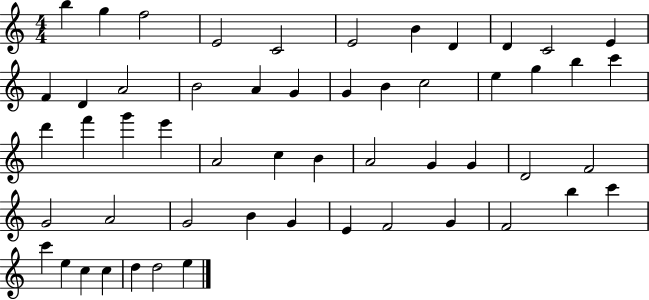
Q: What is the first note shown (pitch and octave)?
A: B5